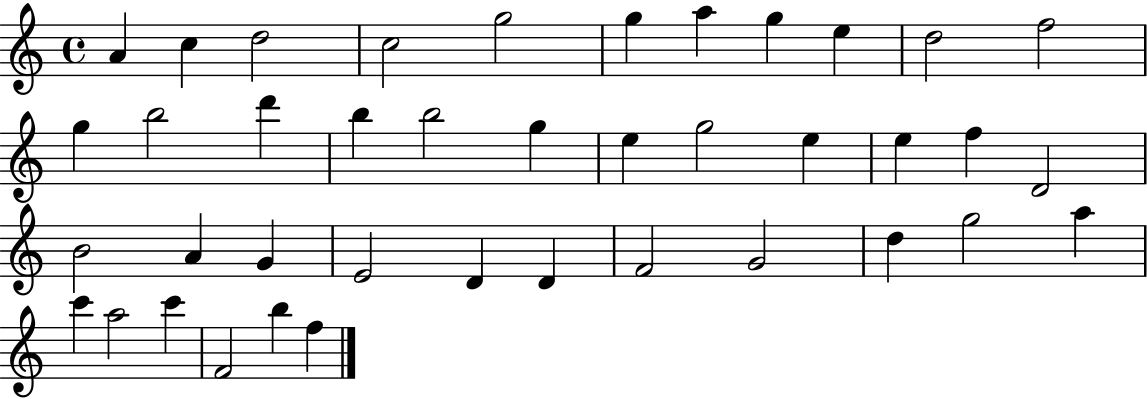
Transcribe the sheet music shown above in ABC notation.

X:1
T:
M:C
L:1/8
K:C
A2 c2 d4 | c4 g4 | g2 a2 g2 e2 | d4 f4 |
g2 b4 d'2 | b2 b4 g2 | e2 g4 e2 | e2 f2 D4 |
B4 A2 G2 | E4 D2 D2 | F4 G4 | d2 g4 a2 |
c'2 a4 c'2 | F4 b2 f2 |]